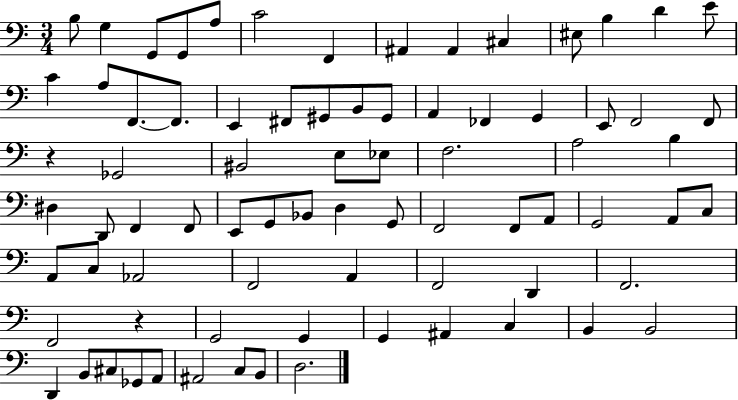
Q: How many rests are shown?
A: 2